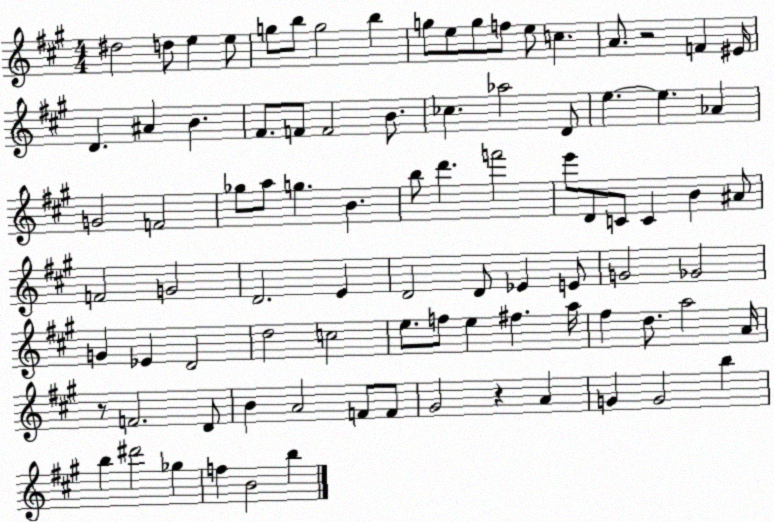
X:1
T:
M:4/4
L:1/8
K:A
^d4 =d e2 e | =g b =g4 b2 | =g e =g =f e =c3 | A3/2 z4 =F2 ^E/2 |
D3 ^A2 B3 | F3/2 =F =F4 B3/2 | _c3 _a4 D | e3- e3 _A2 |
=G4 =F4 | _g a =g3 B3 | b d'3 =f'4 | e' D =C =C2 B2 ^A |
=F4 =G4 | D6 E2 | D4 D _E2 =E | =G4 _G4 |
=G2 _E2 D4 | d4 =c4 | e3/2 =f e2 ^f3 a/2 | f2 d3/2 a4 A/2 |
z =F6 D | B2 A4 =F =F | G4 z2 A2 | =G2 =G4 b2 |
b2 ^d'4 _g2 | =f2 B4 b2 |]